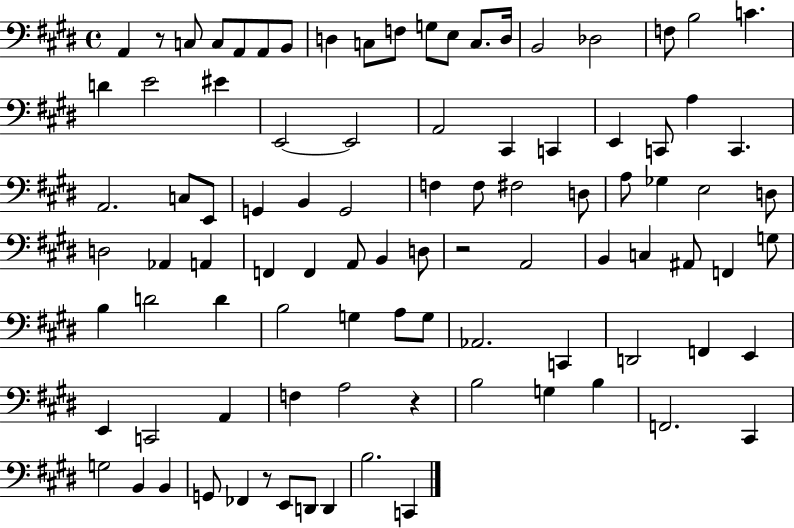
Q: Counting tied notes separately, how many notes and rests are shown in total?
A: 94